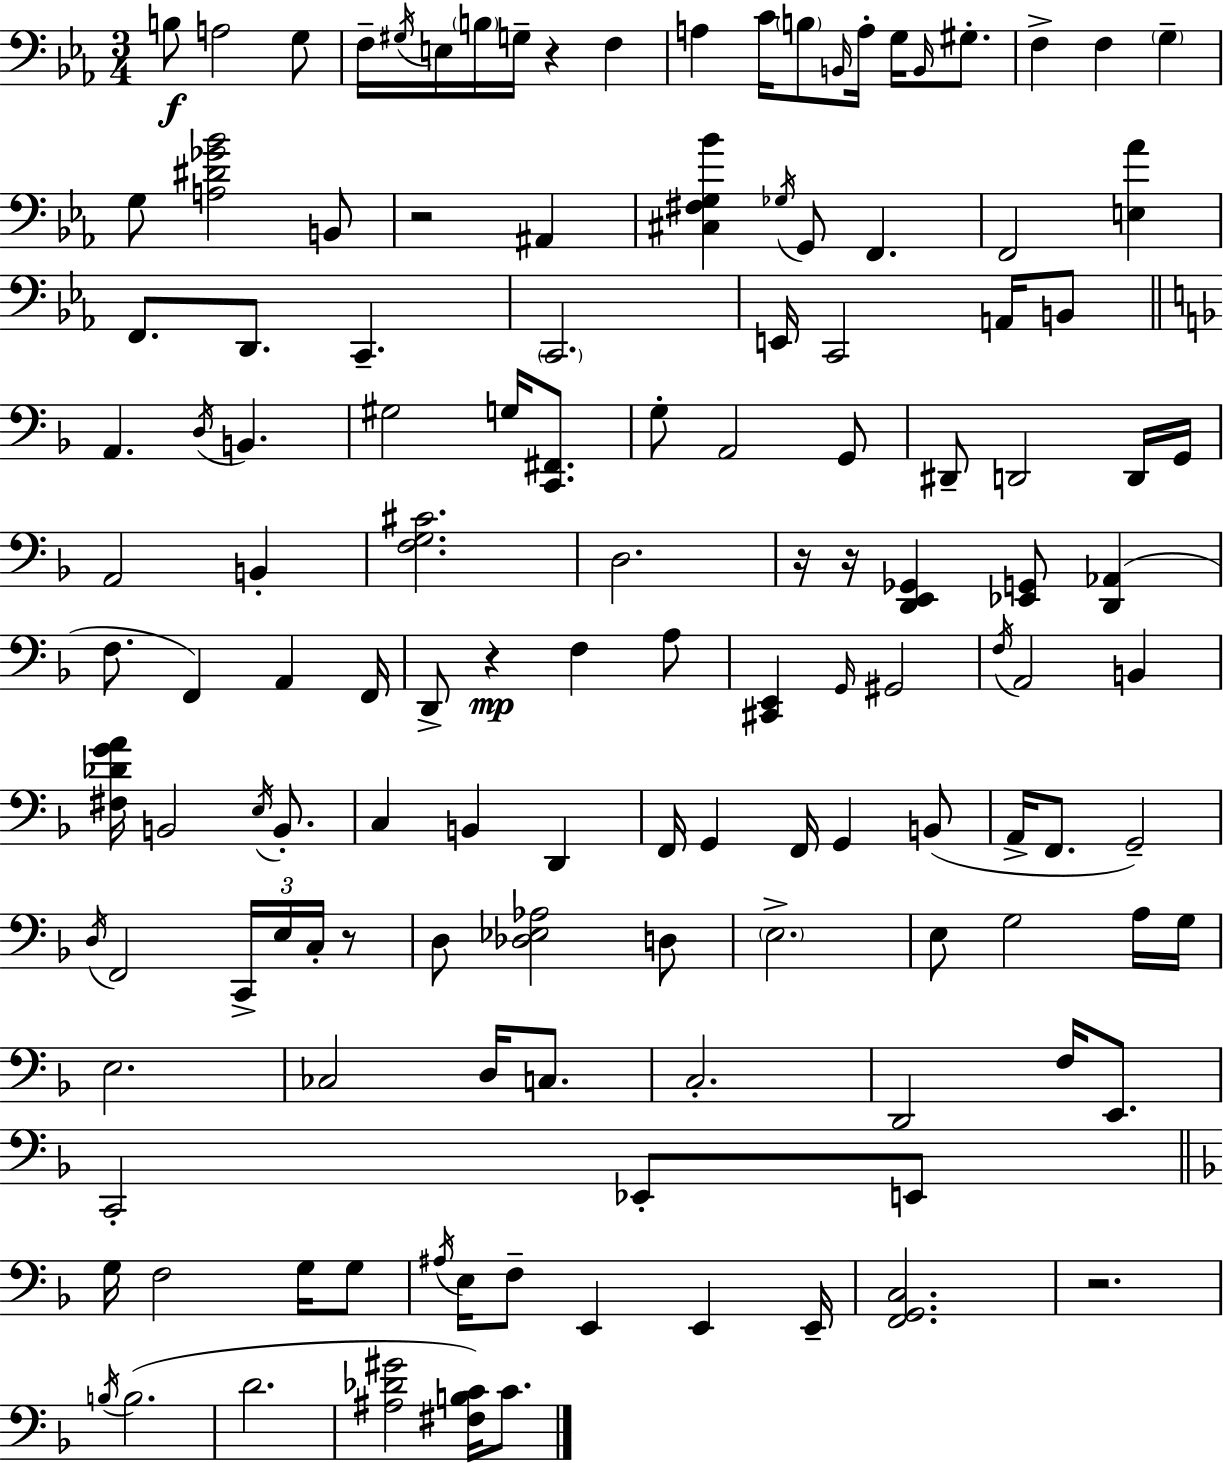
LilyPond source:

{
  \clef bass
  \numericTimeSignature
  \time 3/4
  \key ees \major
  b8\f a2 g8 | f16-- \acciaccatura { gis16 } e16 \parenthesize b16 g16-- r4 f4 | a4 c'16 \parenthesize b8 \grace { b,16 } a16-. g16 \grace { b,16 } gis8.-. | f4-> f4 \parenthesize g4-- | \break g8 <a dis' ges' bes'>2 b,8 | r2 ais,4 | <cis fis g bes'>4 \acciaccatura { ges16 } g,8 f,4. | f,2 <e aes'>4 | \break f,8. d,8. c,4.-- | \parenthesize c,2. | e,16 c,2 a,16 b,8 | \bar "||" \break \key d \minor a,4. \acciaccatura { d16 } b,4. | gis2 g16 <c, fis,>8. | g8-. a,2 g,8 | dis,8-- d,2 d,16 g,16 | \break a,2 b,4-. | <f g cis'>2. | d2. | r16 r16 <d, e, ges,>4 <ees, g,>8 <d, aes,>4( | \break f8. f,4) a,4 f,16 | d,8-> r4\mp f4 a8 | <cis, e,>4 \grace { g,16 } gis,2 | \acciaccatura { f16 } a,2 b,4 | \break <fis des' g' a'>16 b,2 \acciaccatura { e16 } b,8.-. | c4 b,4 d,4 | f,16 g,4 f,16 g,4 b,8( | a,16-> f,8. g,2--) | \break \acciaccatura { d16 } f,2 \tuplet 3/2 { c,16-> e16 c16-. } r8 | d8 <des ees aes>2 d8 | \parenthesize e2.-> | e8 g2 a16 g16 | \break e2. | ces2 d16 c8. | c2.-. | d,2 f16 e,8. | \break c,2-. ees,8-. e,8 | \bar "||" \break \key d \minor g16 f2 g16 g8 | \acciaccatura { ais16 } e16 f8-- e,4 e,4 e,16-- | <f, g, c>2. | r2. | \break \acciaccatura { b16 } b2.( | d'2. | <ais des' gis'>2 <fis b c'>16) c'8. | \bar "|."
}